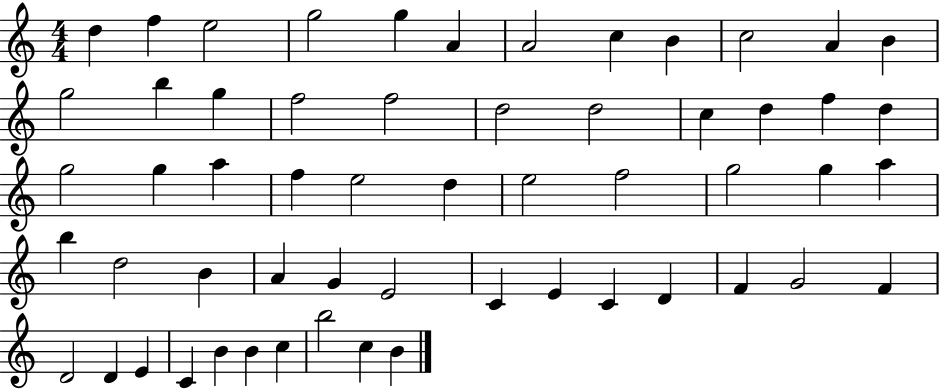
{
  \clef treble
  \numericTimeSignature
  \time 4/4
  \key c \major
  d''4 f''4 e''2 | g''2 g''4 a'4 | a'2 c''4 b'4 | c''2 a'4 b'4 | \break g''2 b''4 g''4 | f''2 f''2 | d''2 d''2 | c''4 d''4 f''4 d''4 | \break g''2 g''4 a''4 | f''4 e''2 d''4 | e''2 f''2 | g''2 g''4 a''4 | \break b''4 d''2 b'4 | a'4 g'4 e'2 | c'4 e'4 c'4 d'4 | f'4 g'2 f'4 | \break d'2 d'4 e'4 | c'4 b'4 b'4 c''4 | b''2 c''4 b'4 | \bar "|."
}